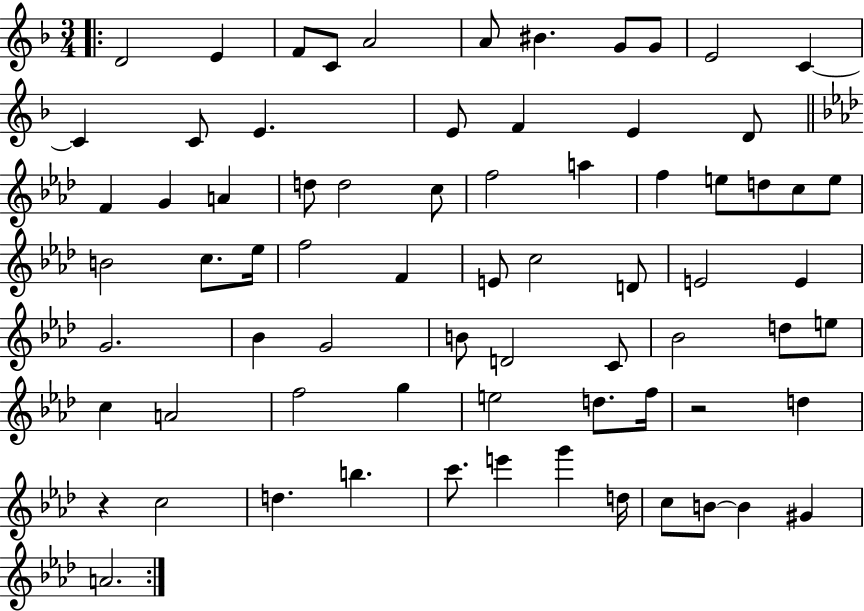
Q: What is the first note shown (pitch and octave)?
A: D4